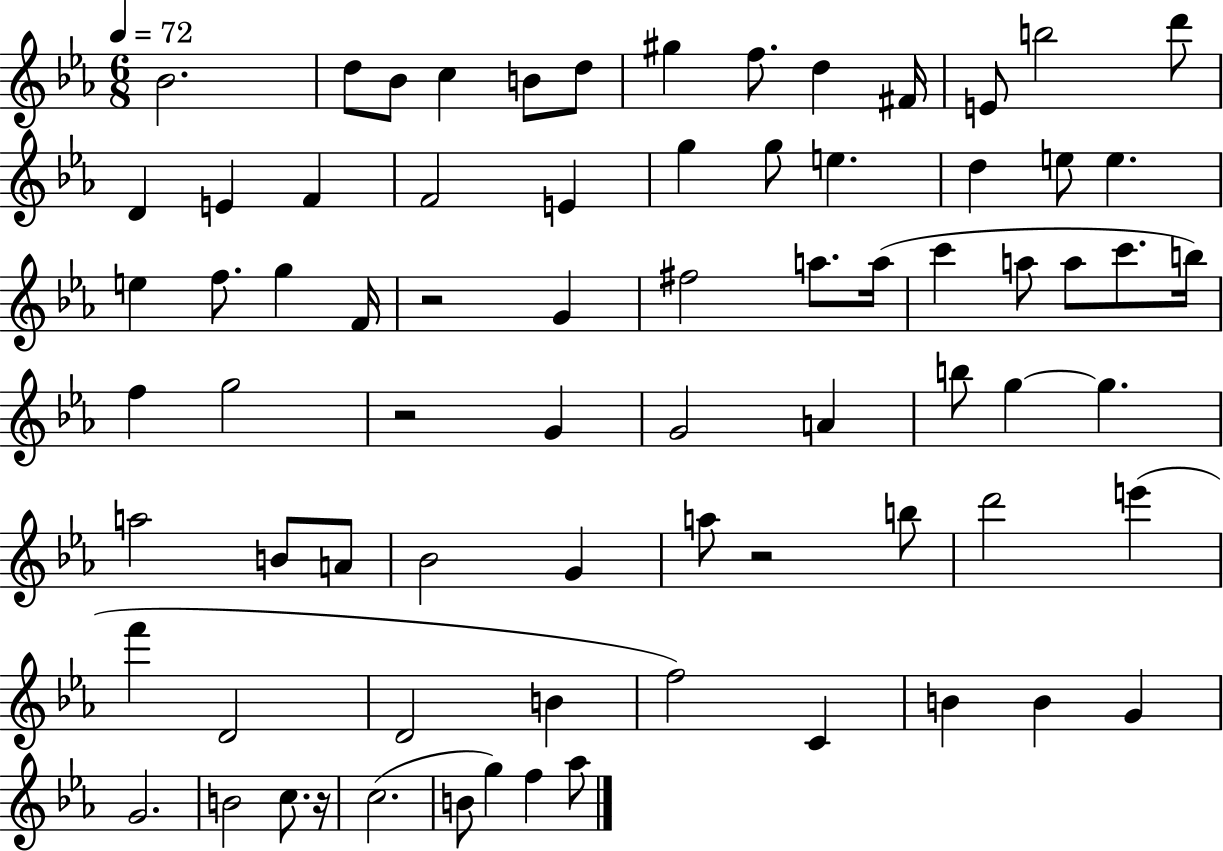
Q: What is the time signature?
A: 6/8